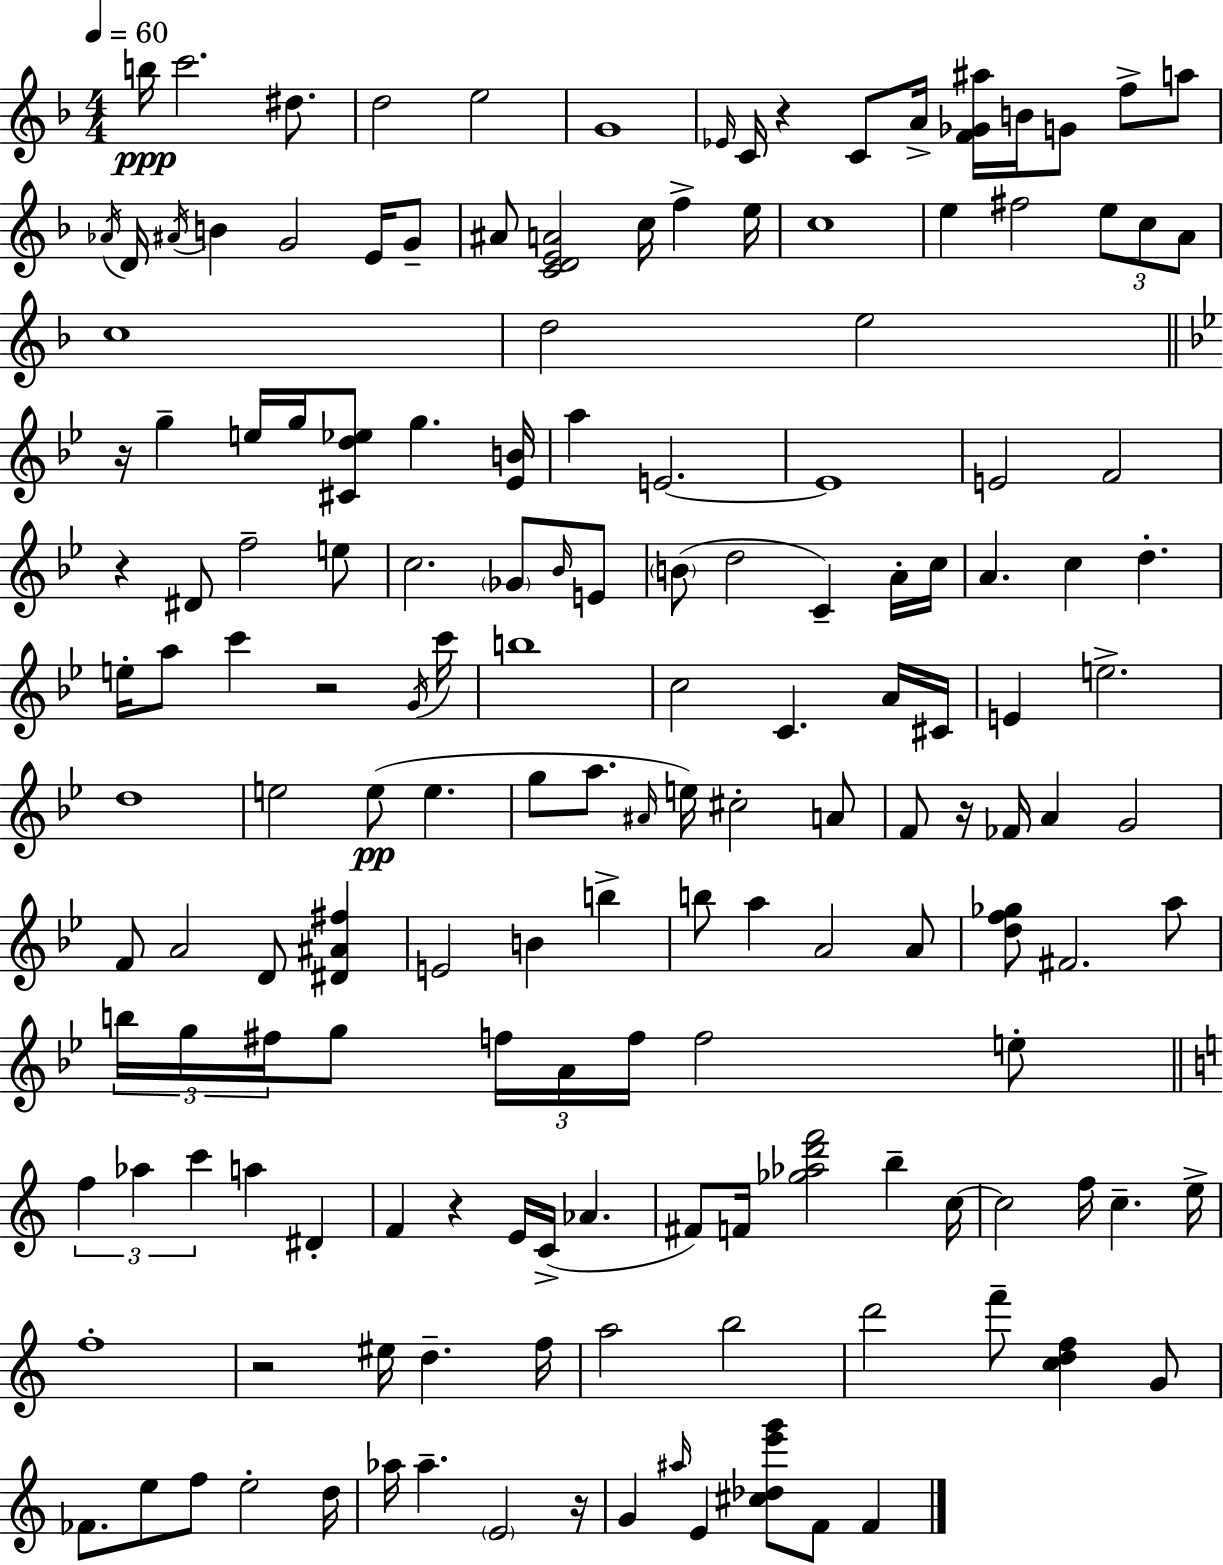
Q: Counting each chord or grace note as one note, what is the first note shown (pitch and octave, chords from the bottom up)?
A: B5